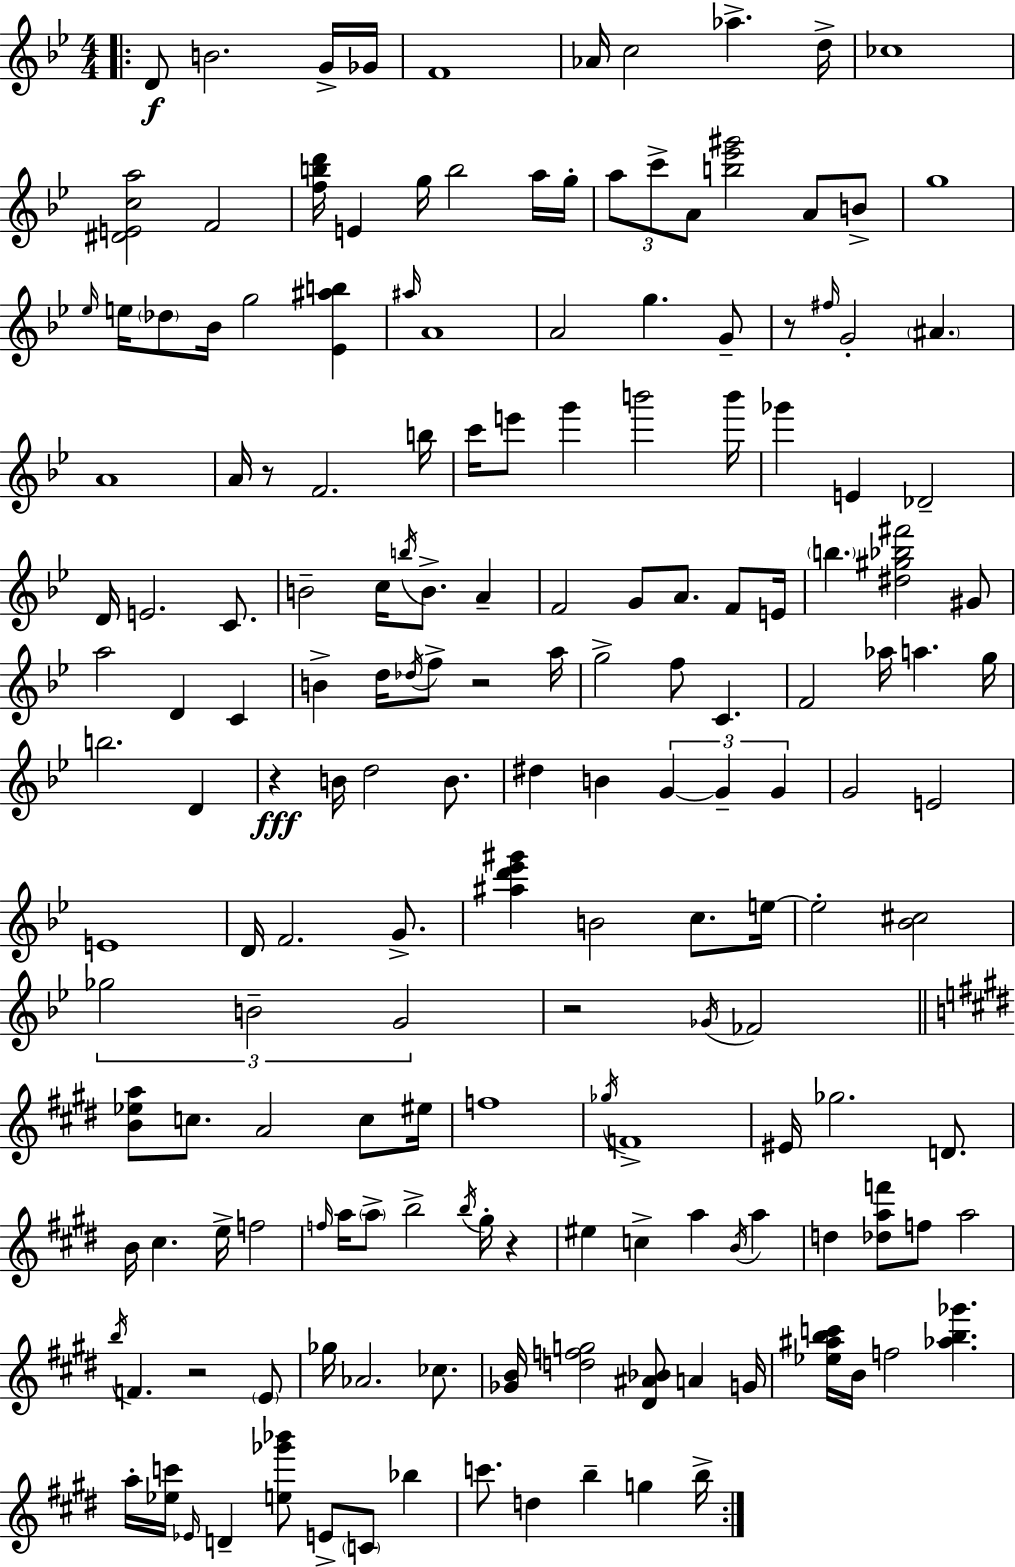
D4/e B4/h. G4/s Gb4/s F4/w Ab4/s C5/h Ab5/q. D5/s Cb5/w [D#4,E4,C5,A5]/h F4/h [F5,B5,D6]/s E4/q G5/s B5/h A5/s G5/s 3(A5/e C6/e A4/e) [B5,Eb6,G#6]/h A4/e B4/e G5/w {Eb5/s} E5/s Db5/e Bb4/s G5/h [Eb4,A#5,B5]/q {A#5/s} A4/w A4/h G5/q. G4/e R/e {F#5/s} G4/h A#4/q. A4/w A4/s R/e F4/h. B5/s C6/s E6/e G6/q B6/h B6/s Gb6/q E4/q Db4/h D4/s E4/h. C4/e. B4/h C5/s {B5/s} B4/e. A4/q F4/h G4/e A4/e. F4/e E4/s B5/q. [D#5,G#5,Bb5,F#6]/h G#4/e A5/h D4/q C4/q B4/q D5/s {Db5/s} F5/e R/h A5/s G5/h F5/e C4/q. F4/h Ab5/s A5/q. G5/s B5/h. D4/q R/q B4/s D5/h B4/e. D#5/q B4/q 3(G4/q G4/q G4/q) G4/h E4/h E4/w D4/s F4/h. G4/e. [A#5,D6,Eb6,G#6]/q B4/h C5/e. E5/s E5/h [Bb4,C#5]/h 3(Gb5/h B4/h G4/h) R/h {Gb4/s} Fb4/h [B4,Eb5,A5]/e C5/e. A4/h C5/e E#5/s F5/w {Gb5/s} F4/w E#4/s Gb5/h. D4/e. B4/s C#5/q. E5/s F5/h {F5/s} A5/s A5/e B5/h {B5/s} G#5/s R/q E#5/q C5/q A5/q {B4/s} A5/q D5/q [Db5,A5,F6]/e F5/e A5/h {B5/s} F4/q. R/h E4/e Gb5/s Ab4/h. Cb5/e. [Gb4,B4]/s [D5,F5,G5]/h [D#4,A#4,Bb4]/e A4/q G4/s [Eb5,A#5,B5,C6]/s B4/s F5/h [Ab5,B5,Gb6]/q. A5/s [Eb5,C6]/s {Eb4/s} D4/q [E5,Gb6,Bb6]/e E4/e C4/e Bb5/q C6/e. D5/q B5/q G5/q B5/s